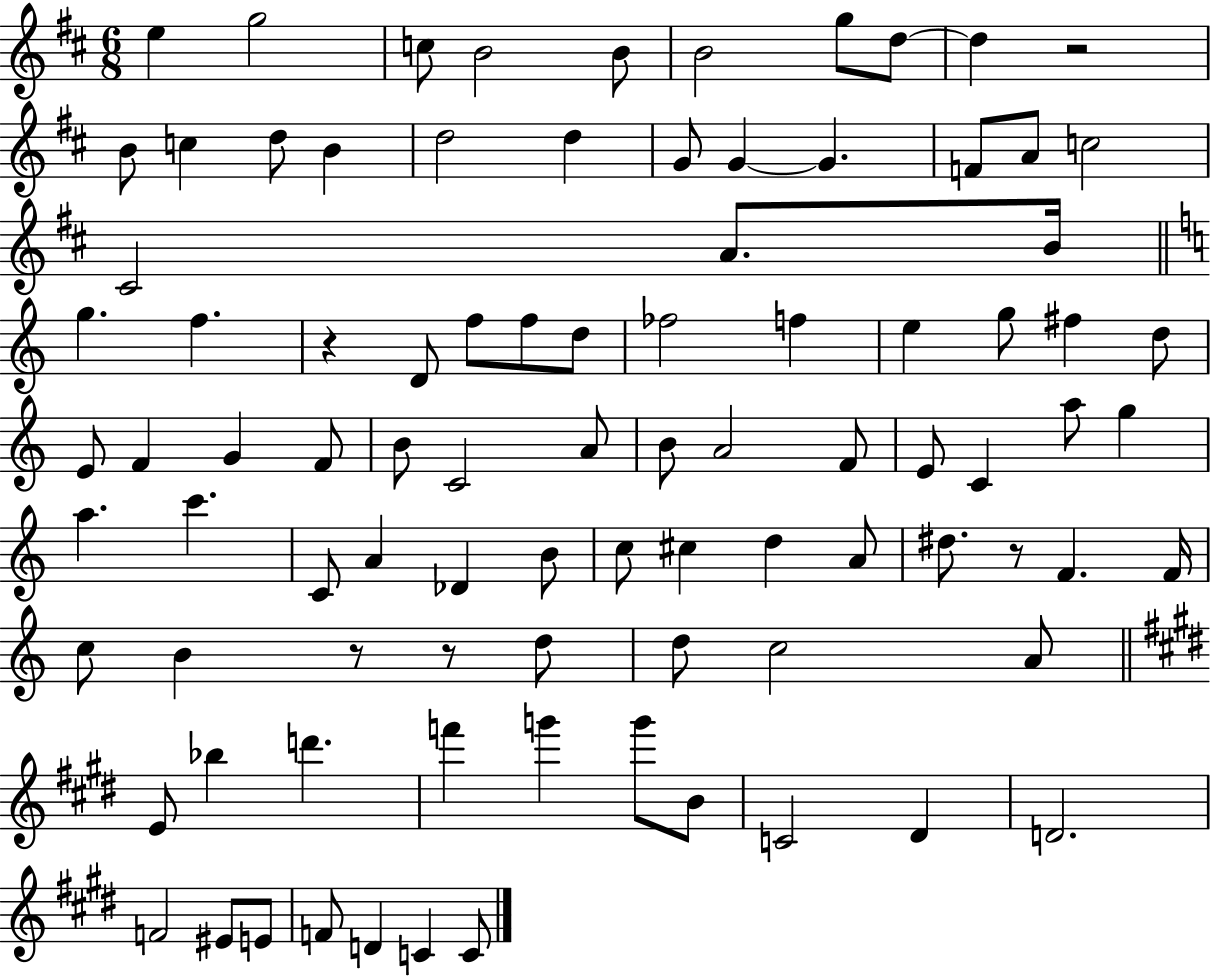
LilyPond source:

{
  \clef treble
  \numericTimeSignature
  \time 6/8
  \key d \major
  e''4 g''2 | c''8 b'2 b'8 | b'2 g''8 d''8~ | d''4 r2 | \break b'8 c''4 d''8 b'4 | d''2 d''4 | g'8 g'4~ g'4. | f'8 a'8 c''2 | \break cis'2 a'8. b'16 | \bar "||" \break \key a \minor g''4. f''4. | r4 d'8 f''8 f''8 d''8 | fes''2 f''4 | e''4 g''8 fis''4 d''8 | \break e'8 f'4 g'4 f'8 | b'8 c'2 a'8 | b'8 a'2 f'8 | e'8 c'4 a''8 g''4 | \break a''4. c'''4. | c'8 a'4 des'4 b'8 | c''8 cis''4 d''4 a'8 | dis''8. r8 f'4. f'16 | \break c''8 b'4 r8 r8 d''8 | d''8 c''2 a'8 | \bar "||" \break \key e \major e'8 bes''4 d'''4. | f'''4 g'''4 g'''8 b'8 | c'2 dis'4 | d'2. | \break f'2 eis'8 e'8 | f'8 d'4 c'4 c'8 | \bar "|."
}